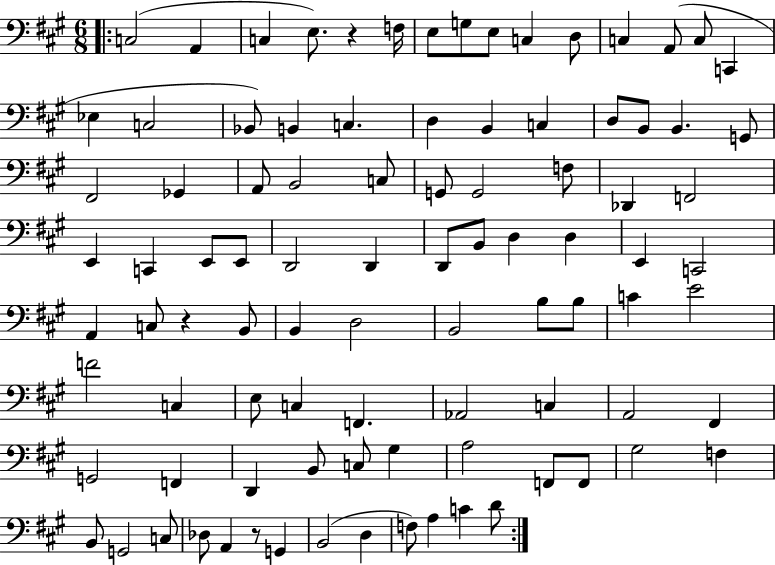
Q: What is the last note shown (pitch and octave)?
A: D4